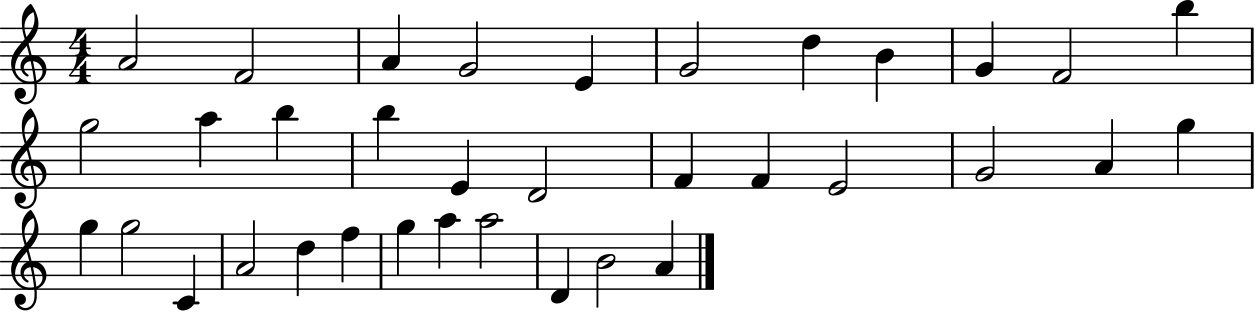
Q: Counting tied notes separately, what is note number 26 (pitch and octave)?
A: C4